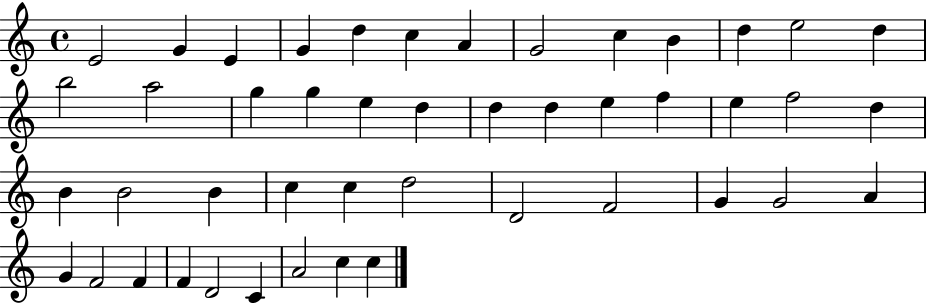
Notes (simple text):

E4/h G4/q E4/q G4/q D5/q C5/q A4/q G4/h C5/q B4/q D5/q E5/h D5/q B5/h A5/h G5/q G5/q E5/q D5/q D5/q D5/q E5/q F5/q E5/q F5/h D5/q B4/q B4/h B4/q C5/q C5/q D5/h D4/h F4/h G4/q G4/h A4/q G4/q F4/h F4/q F4/q D4/h C4/q A4/h C5/q C5/q